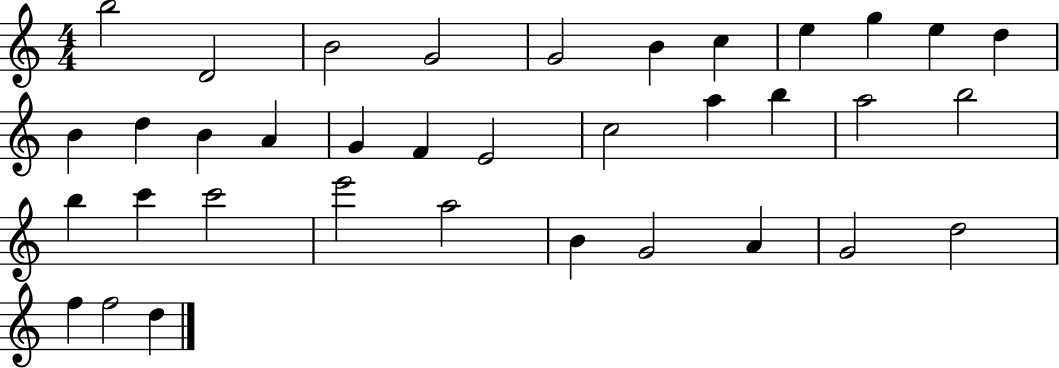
{
  \clef treble
  \numericTimeSignature
  \time 4/4
  \key c \major
  b''2 d'2 | b'2 g'2 | g'2 b'4 c''4 | e''4 g''4 e''4 d''4 | \break b'4 d''4 b'4 a'4 | g'4 f'4 e'2 | c''2 a''4 b''4 | a''2 b''2 | \break b''4 c'''4 c'''2 | e'''2 a''2 | b'4 g'2 a'4 | g'2 d''2 | \break f''4 f''2 d''4 | \bar "|."
}